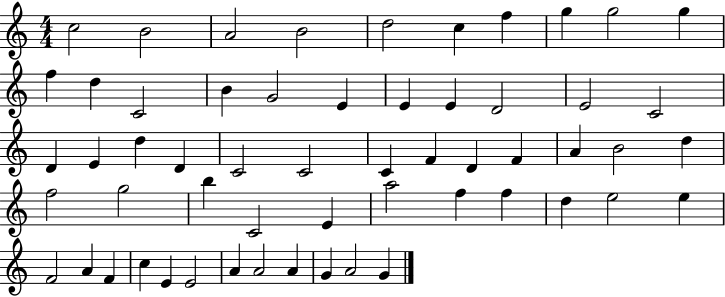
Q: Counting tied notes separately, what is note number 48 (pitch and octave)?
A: F4